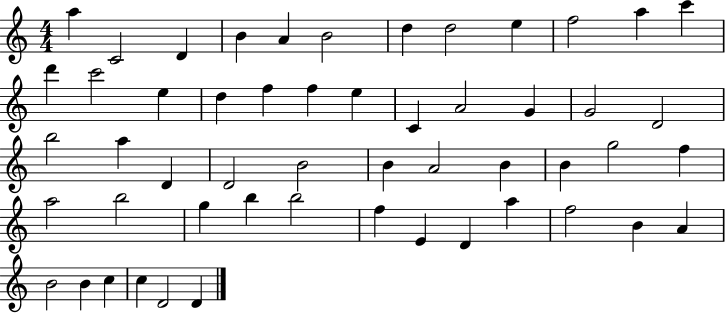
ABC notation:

X:1
T:
M:4/4
L:1/8
K:C
a2 C4 D2 | B2 A2 B4 | d2 d4 e2 | f4 a2 c'2 |
d'2 c'4 e2 | d2 f2 f2 e2 | C2 A4 G2 | G4 D4 |
b4 a2 D2 | D4 B4 | B2 A4 B2 | B2 g4 f2 |
a4 b4 | g2 b2 b4 | f2 E2 D2 a2 | f4 B2 A2 |
B4 B2 c2 | c2 D4 D2 |]